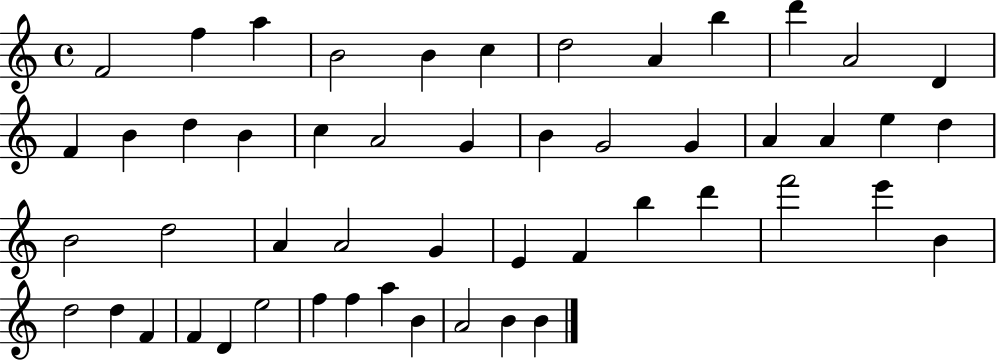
X:1
T:
M:C
L:1/8
K:C
F4 f2 a2 | B4 B2 c2 | d4 A2 b2 | d'2 A4 D2 |
F2 B2 d2 B2 | c2 A4 G2 | B2 G4 G2 | A2 A2 e2 d2 |
B4 d4 | A2 A4 G2 | E2 F2 b2 d'2 | f'4 e'2 B2 |
d4 d2 F2 | F2 D2 e4 | f2 f2 a2 B2 | A4 B2 B2 |]